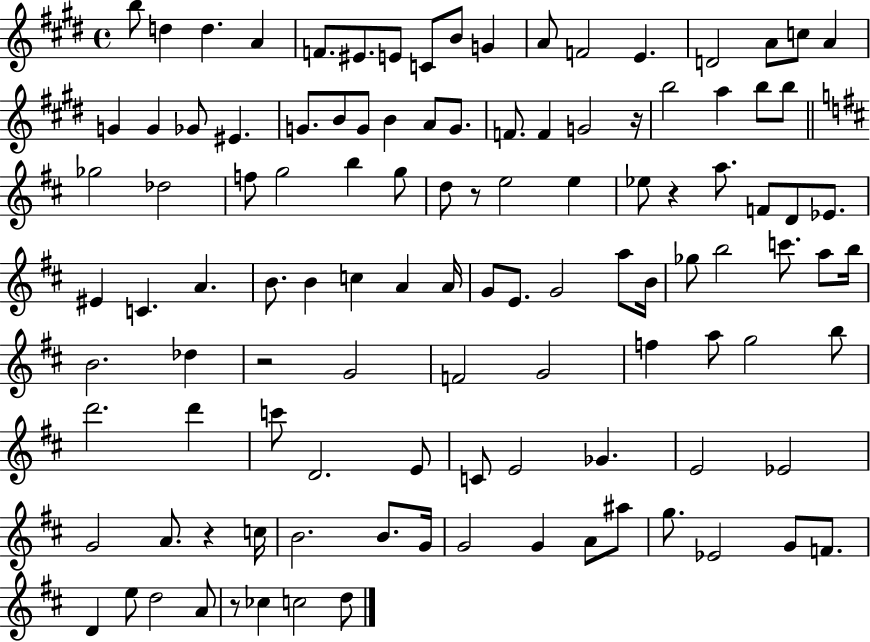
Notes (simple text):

B5/e D5/q D5/q. A4/q F4/e. E#4/e. E4/e C4/e B4/e G4/q A4/e F4/h E4/q. D4/h A4/e C5/e A4/q G4/q G4/q Gb4/e E#4/q. G4/e. B4/e G4/e B4/q A4/e G4/e. F4/e. F4/q G4/h R/s B5/h A5/q B5/e B5/e Gb5/h Db5/h F5/e G5/h B5/q G5/e D5/e R/e E5/h E5/q Eb5/e R/q A5/e. F4/e D4/e Eb4/e. E#4/q C4/q. A4/q. B4/e. B4/q C5/q A4/q A4/s G4/e E4/e. G4/h A5/e B4/s Gb5/e B5/h C6/e. A5/e B5/s B4/h. Db5/q R/h G4/h F4/h G4/h F5/q A5/e G5/h B5/e D6/h. D6/q C6/e D4/h. E4/e C4/e E4/h Gb4/q. E4/h Eb4/h G4/h A4/e. R/q C5/s B4/h. B4/e. G4/s G4/h G4/q A4/e A#5/e G5/e. Eb4/h G4/e F4/e. D4/q E5/e D5/h A4/e R/e Cb5/q C5/h D5/e